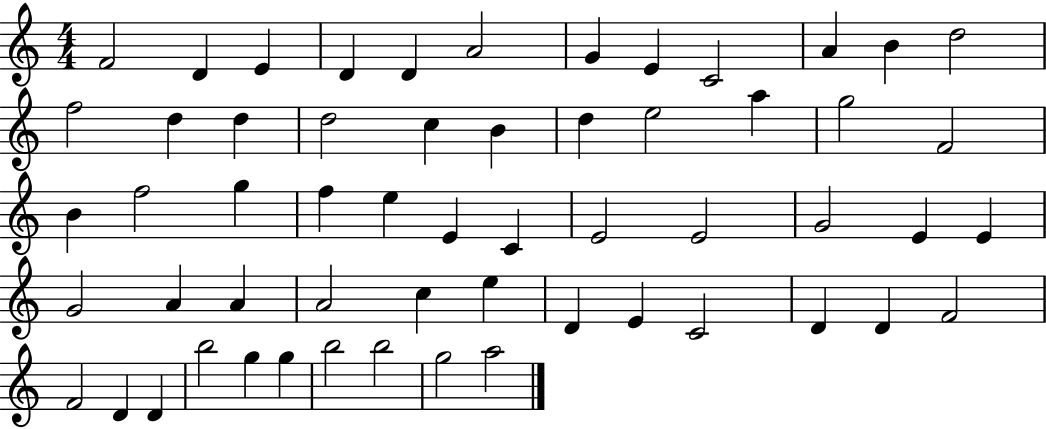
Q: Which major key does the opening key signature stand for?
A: C major